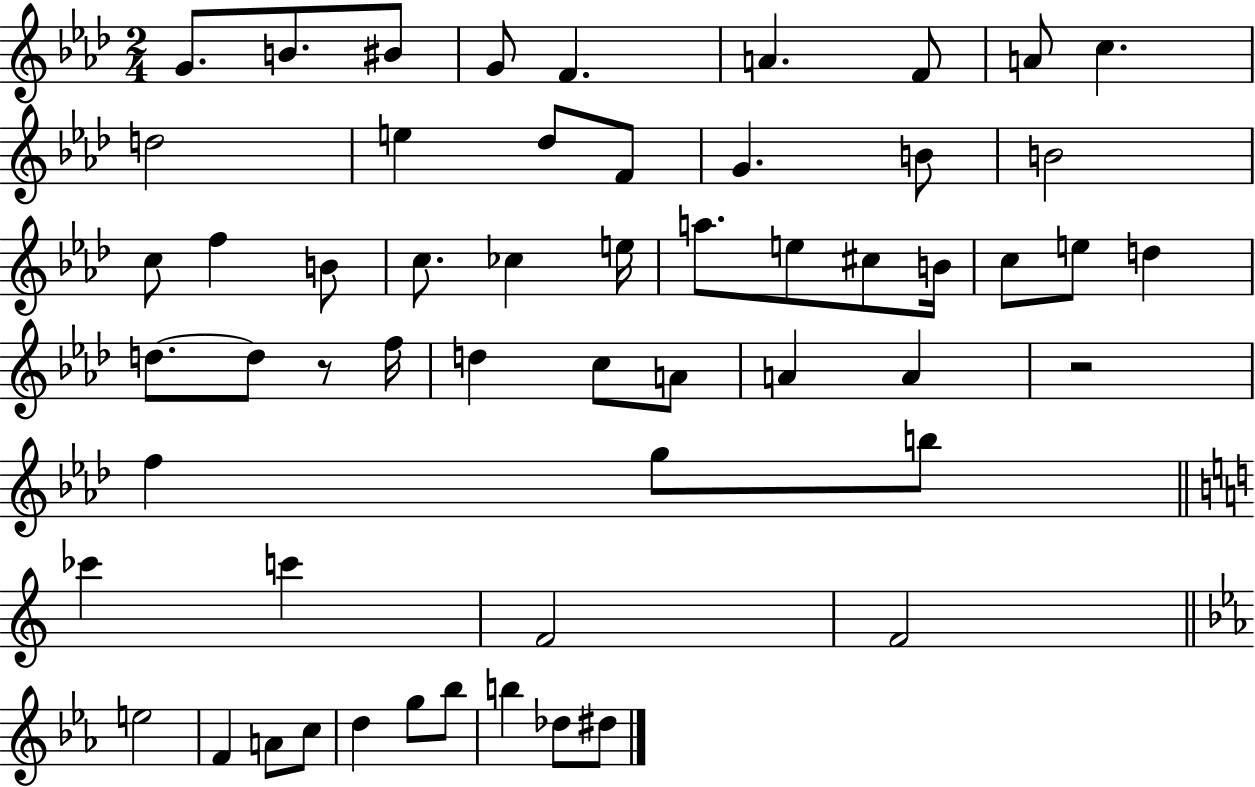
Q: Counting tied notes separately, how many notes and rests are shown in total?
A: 56